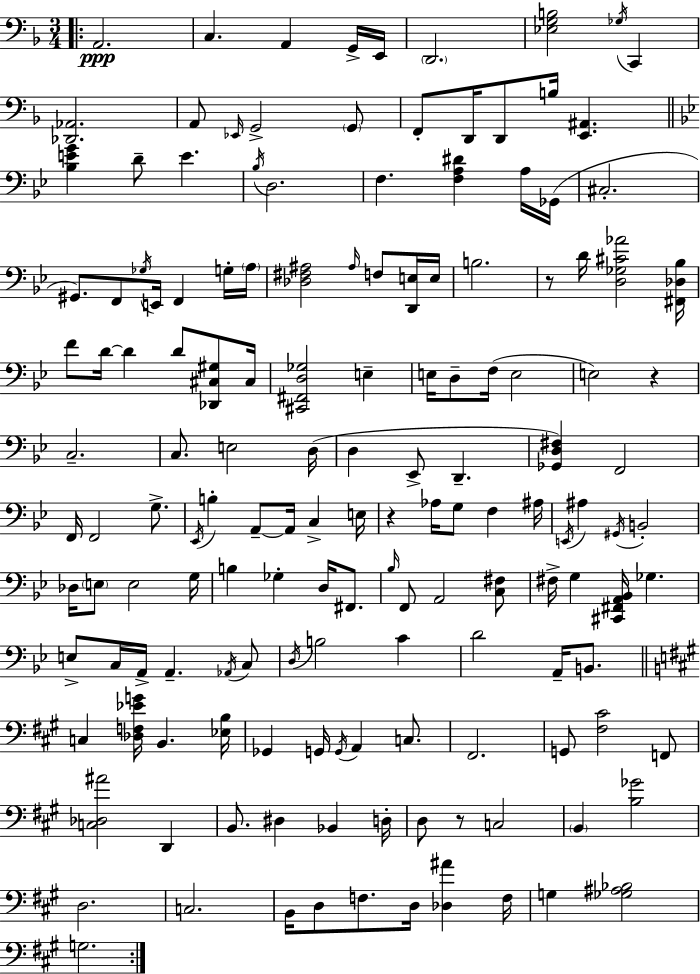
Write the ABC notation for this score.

X:1
T:
M:3/4
L:1/8
K:F clef=bass
|: !ppp!A,,6 | C,3 A,,2 !accent!G,,/2 E,,/2 | D,,6 | [_E,G,=B,]4 {/_G,/2} C,,2 |
[_D,,_A,,]6 | A,, {_E,,/2} !accent!G,,4 G,, | .F,, D,,/2 D,, =B,/2 [E,,^A,,]3 ||
K:Gm clef=bass
[B,=EG]2 !tenuto!D =E3 | {/B,/2} D,6 | F,3 [F,A,^D]2 A,/2 (_G,,/2 | .^C,6 |
^G,,3/2) F,, {/_G,/2} =E,,/2 F,,2 .=G,/2 A,/2 | [_D,^F,^A,]4 {^A,/2} =F, [=D,,=E,]/2 =E,/2 | =B,6 | z D/2 [D,_G,^C_A]4 [^F,,_D,B,]/2 |
F D/2- D2 D [_D,,^C,^G,] ^C,/2 | [^C,,^F,,D,_G,]4 !tenuto!=E,2 | =E,/2 !tenuto!D, (F,/2 =E,4 | =E,4) z2 |
!tenuto!C,6 | C,3/2 =E,4 (D,/2 | D,2 !accent!E,, !tenuto!D,,3 | [_G,,D,^F,]2) =F,,4 |
F,,/2 F,,4 !accent!G,3/2 | {/E,,/2} .=B,2 !tenuto!A,,- A,,/2 !accent!C,2 =E,/2 | z2 _A,/2 G, F,2 ^A,/2 | {/=E,,/2} ^A,2 {/^G,,/2} .=B,,4 |
_D,/2 =E, =E,4 G,/2 | =B,2 ._G,2 D,/2 ^F,,3/2 | {B,/2} F,, A,,4 [C,^F,] | !accent!^F,/2 G,2 [^C,,^F,,A,,B,,]/2 _G,3 |
!accent!=E, C,/2 !accent!A,,/2 !tenuto!A,,3 {/_A,,/2} C, | {/D,/2} =B,4 C2 | D4 !tenuto!A,,/2 =B,,3/2 ||
K:A clef=bass
=C,2 [_D,=F,_E=G]/2 B,,3 [_E,B,]/2 | _G,,2 =G,,/2 {/=G,,/2} A,,2 =C,3/2 | F,,6 | =G,, [F,C]4 =F,, |
[=C,_D,^A]4 =D,,2 | B,,3/2 ^D,2 _B,,2 .=D,/2 | D, z =C,4 | B,,2 [B,_G]4 |
D,6 | =C,6 | B,,/2 D, =F,3/2 D,/2 [_D,^A]2 =F,/2 | =G,2 [_G,^A,_B,]4 |
=G,6 :|